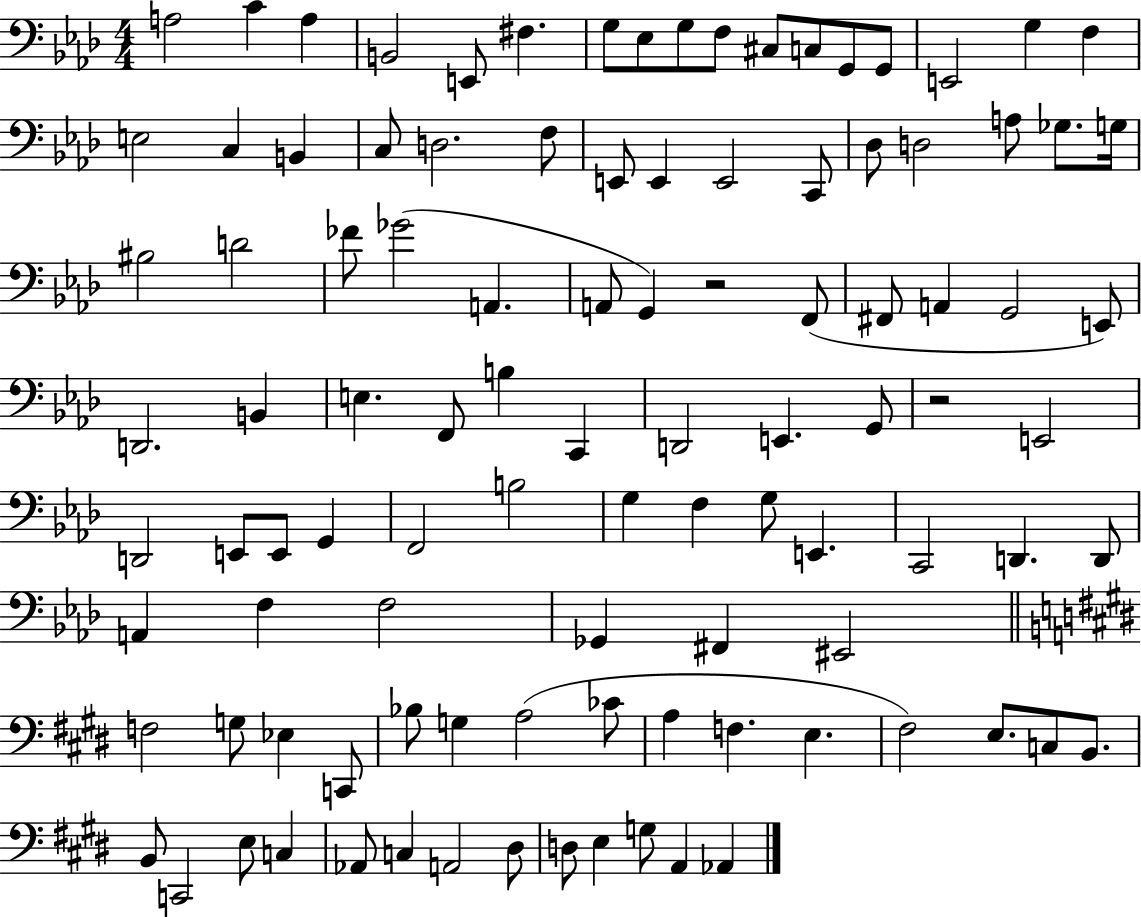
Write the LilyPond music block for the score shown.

{
  \clef bass
  \numericTimeSignature
  \time 4/4
  \key aes \major
  a2 c'4 a4 | b,2 e,8 fis4. | g8 ees8 g8 f8 cis8 c8 g,8 g,8 | e,2 g4 f4 | \break e2 c4 b,4 | c8 d2. f8 | e,8 e,4 e,2 c,8 | des8 d2 a8 ges8. g16 | \break bis2 d'2 | fes'8 ges'2( a,4. | a,8 g,4) r2 f,8( | fis,8 a,4 g,2 e,8) | \break d,2. b,4 | e4. f,8 b4 c,4 | d,2 e,4. g,8 | r2 e,2 | \break d,2 e,8 e,8 g,4 | f,2 b2 | g4 f4 g8 e,4. | c,2 d,4. d,8 | \break a,4 f4 f2 | ges,4 fis,4 eis,2 | \bar "||" \break \key e \major f2 g8 ees4 c,8 | bes8 g4 a2( ces'8 | a4 f4. e4. | fis2) e8. c8 b,8. | \break b,8 c,2 e8 c4 | aes,8 c4 a,2 dis8 | d8 e4 g8 a,4 aes,4 | \bar "|."
}